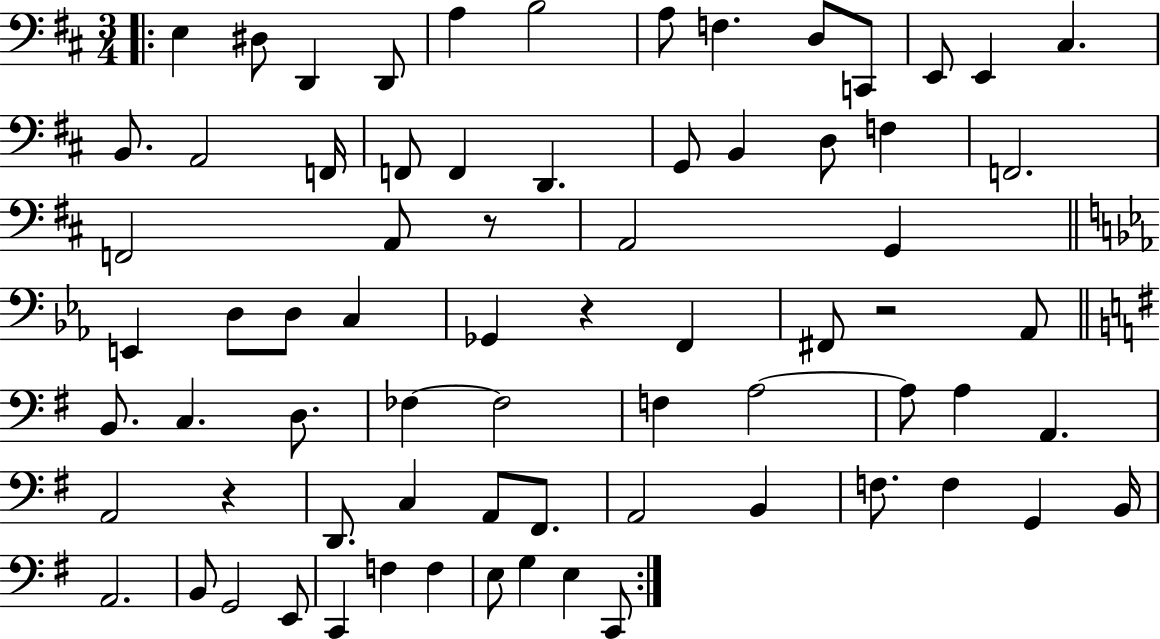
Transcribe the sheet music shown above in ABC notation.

X:1
T:
M:3/4
L:1/8
K:D clef=bass
|: E,2 ^D, =D,,2 =D,, | A,2 B,4 | A, =F,3 D, =C,, | E,, E,,2 C,3 |
B,,3/2 A,,4 =F,,/2 | =F,, =F,,2 D,,3 | G,, B,,2 D, =F,2 | =F,,6 |
=F,,4 A,, z | A,,4 G,,2 ||
K:Eb clef=bass
=E,,2 D, D, C,2 | _G,,2 z2 F,,2 | ^F,, z4 A,, ||
K:Em clef=bass
B,,3/2 C,3 D,3/2 | _F,2- _F,4 | =F,2 A,4- | A, A,2 A,,3 |
A,,4 z2 | D,,3/2 C,2 A,, F,,3/2 | A,,4 B,,2 | =F,3/2 =F,2 G,,2 B,,/2 |
A,,6 | B,, G,,4 E,, | C,,2 =F,2 =F,2 | E, G,2 E,2 C,, :|